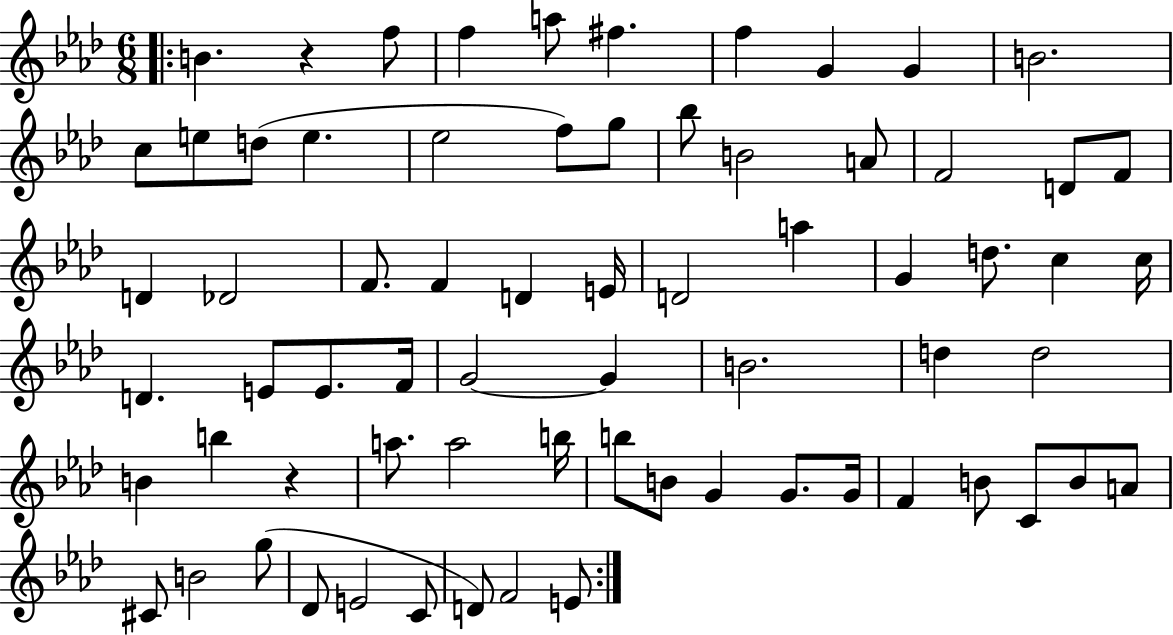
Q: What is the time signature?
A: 6/8